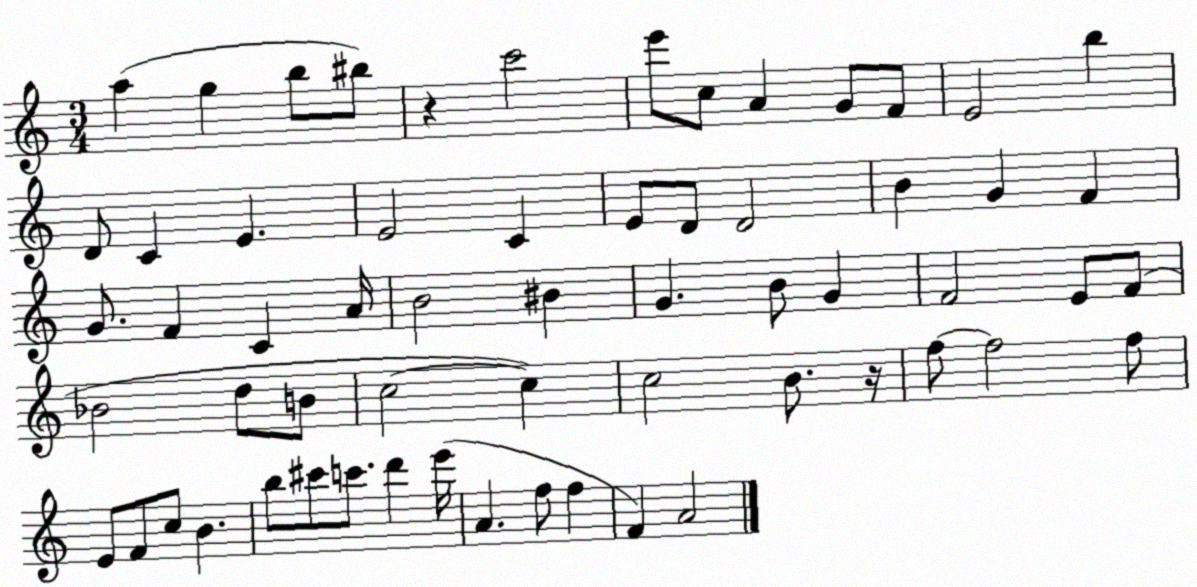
X:1
T:
M:3/4
L:1/8
K:C
(a2 g2 b ^b) | z2 c'4 | e' c A2 G F | E4 b2 |
D C2 E3 | E4 C2 | E D D4 | B2 G2 F2 |
G3/2 F2 C2 A/2 | B4 ^B2 | G3 B G2 | F4 E (F |
_B4 d =B | c4- c2) | c4 B3/2 z/2 | f- f4 f |
E F c B3 | b ^c' =c'3/2 d'2 (e'/2 | A3 f f2 | F2) A4 |]